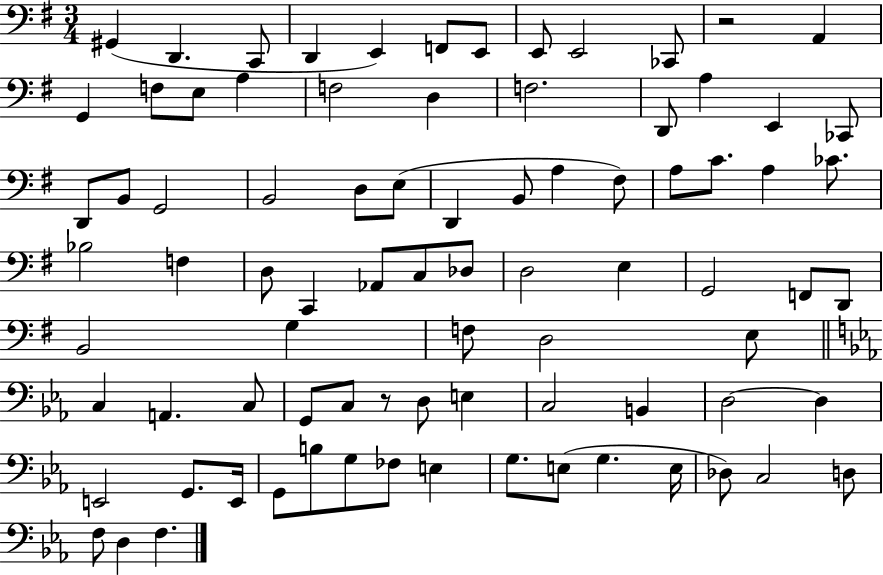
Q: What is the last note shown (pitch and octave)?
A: F3